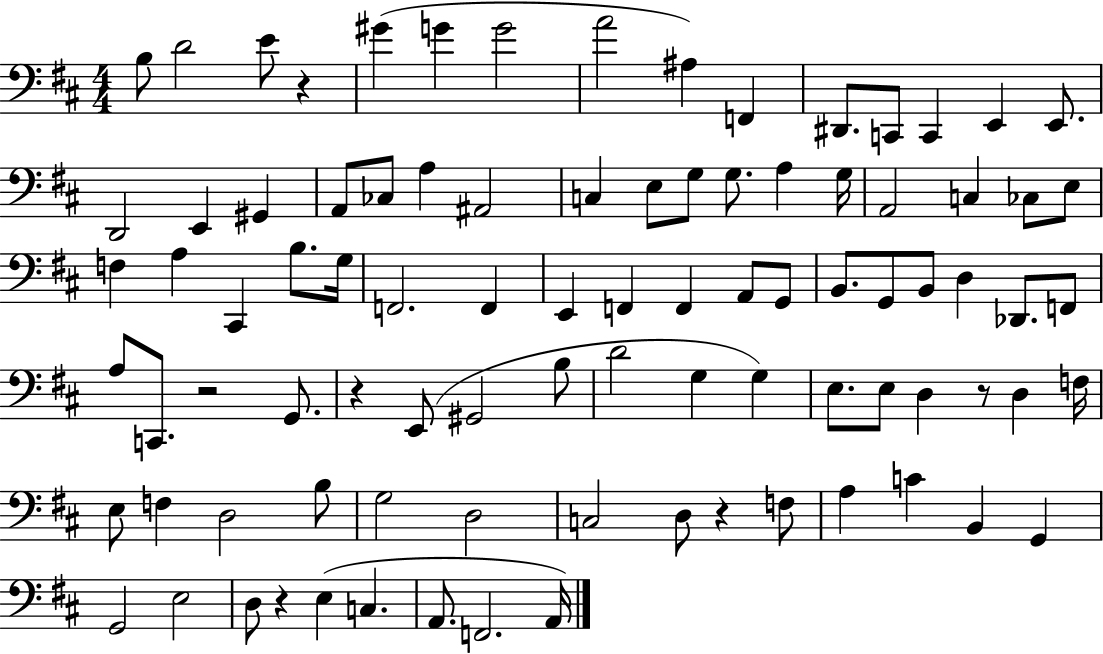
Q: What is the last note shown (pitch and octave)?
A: A2